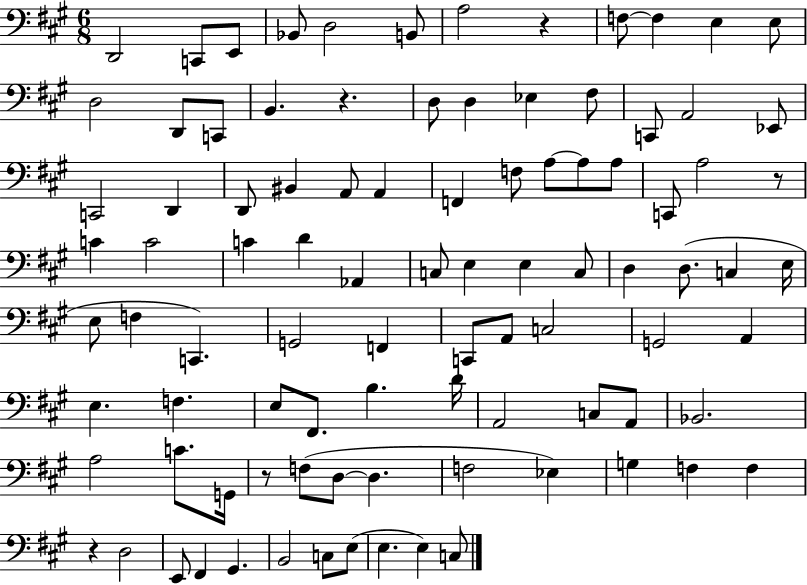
D2/h C2/e E2/e Bb2/e D3/h B2/e A3/h R/q F3/e F3/q E3/q E3/e D3/h D2/e C2/e B2/q. R/q. D3/e D3/q Eb3/q F#3/e C2/e A2/h Eb2/e C2/h D2/q D2/e B#2/q A2/e A2/q F2/q F3/e A3/e A3/e A3/e C2/e A3/h R/e C4/q C4/h C4/q D4/q Ab2/q C3/e E3/q E3/q C3/e D3/q D3/e. C3/q E3/s E3/e F3/q C2/q. G2/h F2/q C2/e A2/e C3/h G2/h A2/q E3/q. F3/q. E3/e F#2/e. B3/q. D4/s A2/h C3/e A2/e Bb2/h. A3/h C4/e. G2/s R/e F3/e D3/e D3/q. F3/h Eb3/q G3/q F3/q F3/q R/q D3/h E2/e F#2/q G#2/q. B2/h C3/e E3/e E3/q. E3/q C3/e